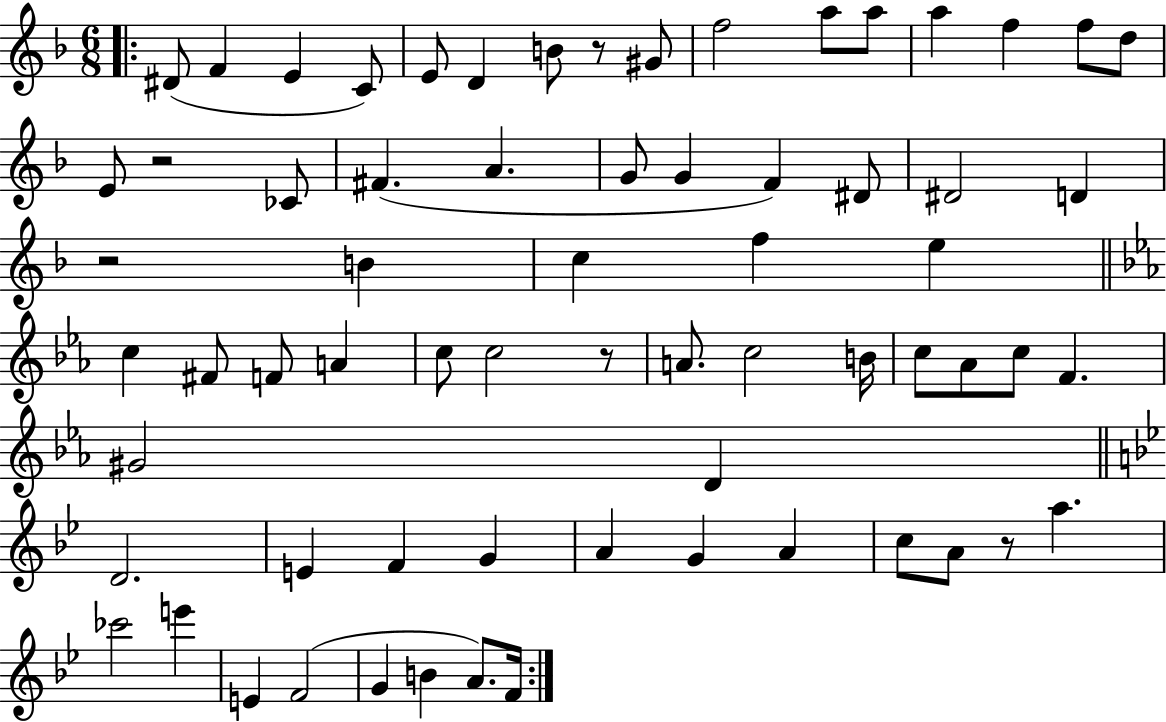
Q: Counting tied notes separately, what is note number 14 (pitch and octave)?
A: F5